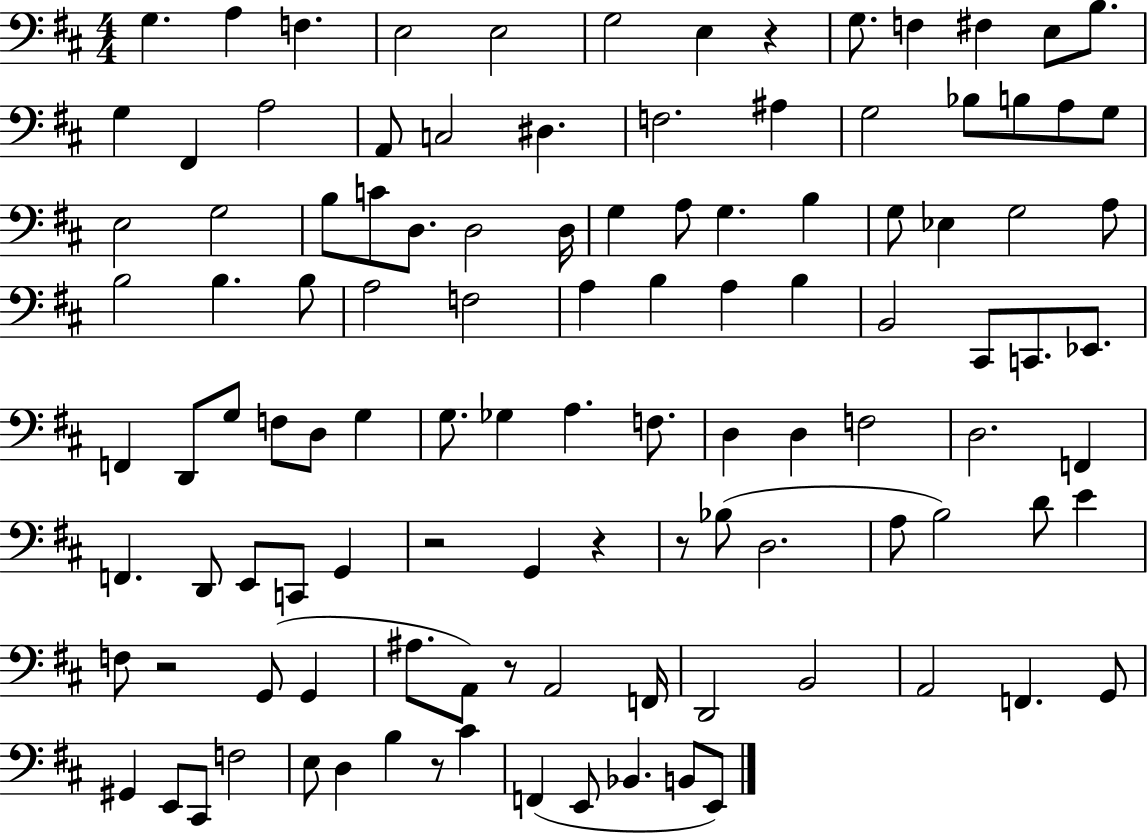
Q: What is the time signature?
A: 4/4